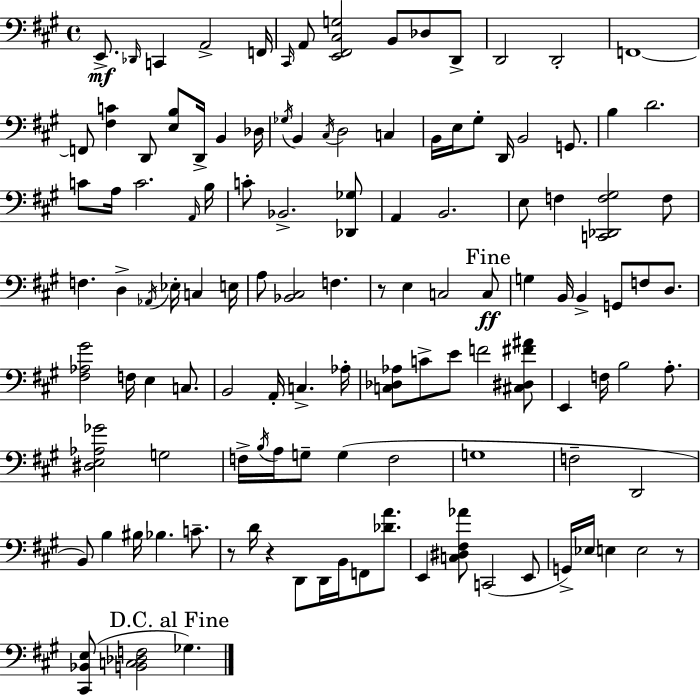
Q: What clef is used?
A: bass